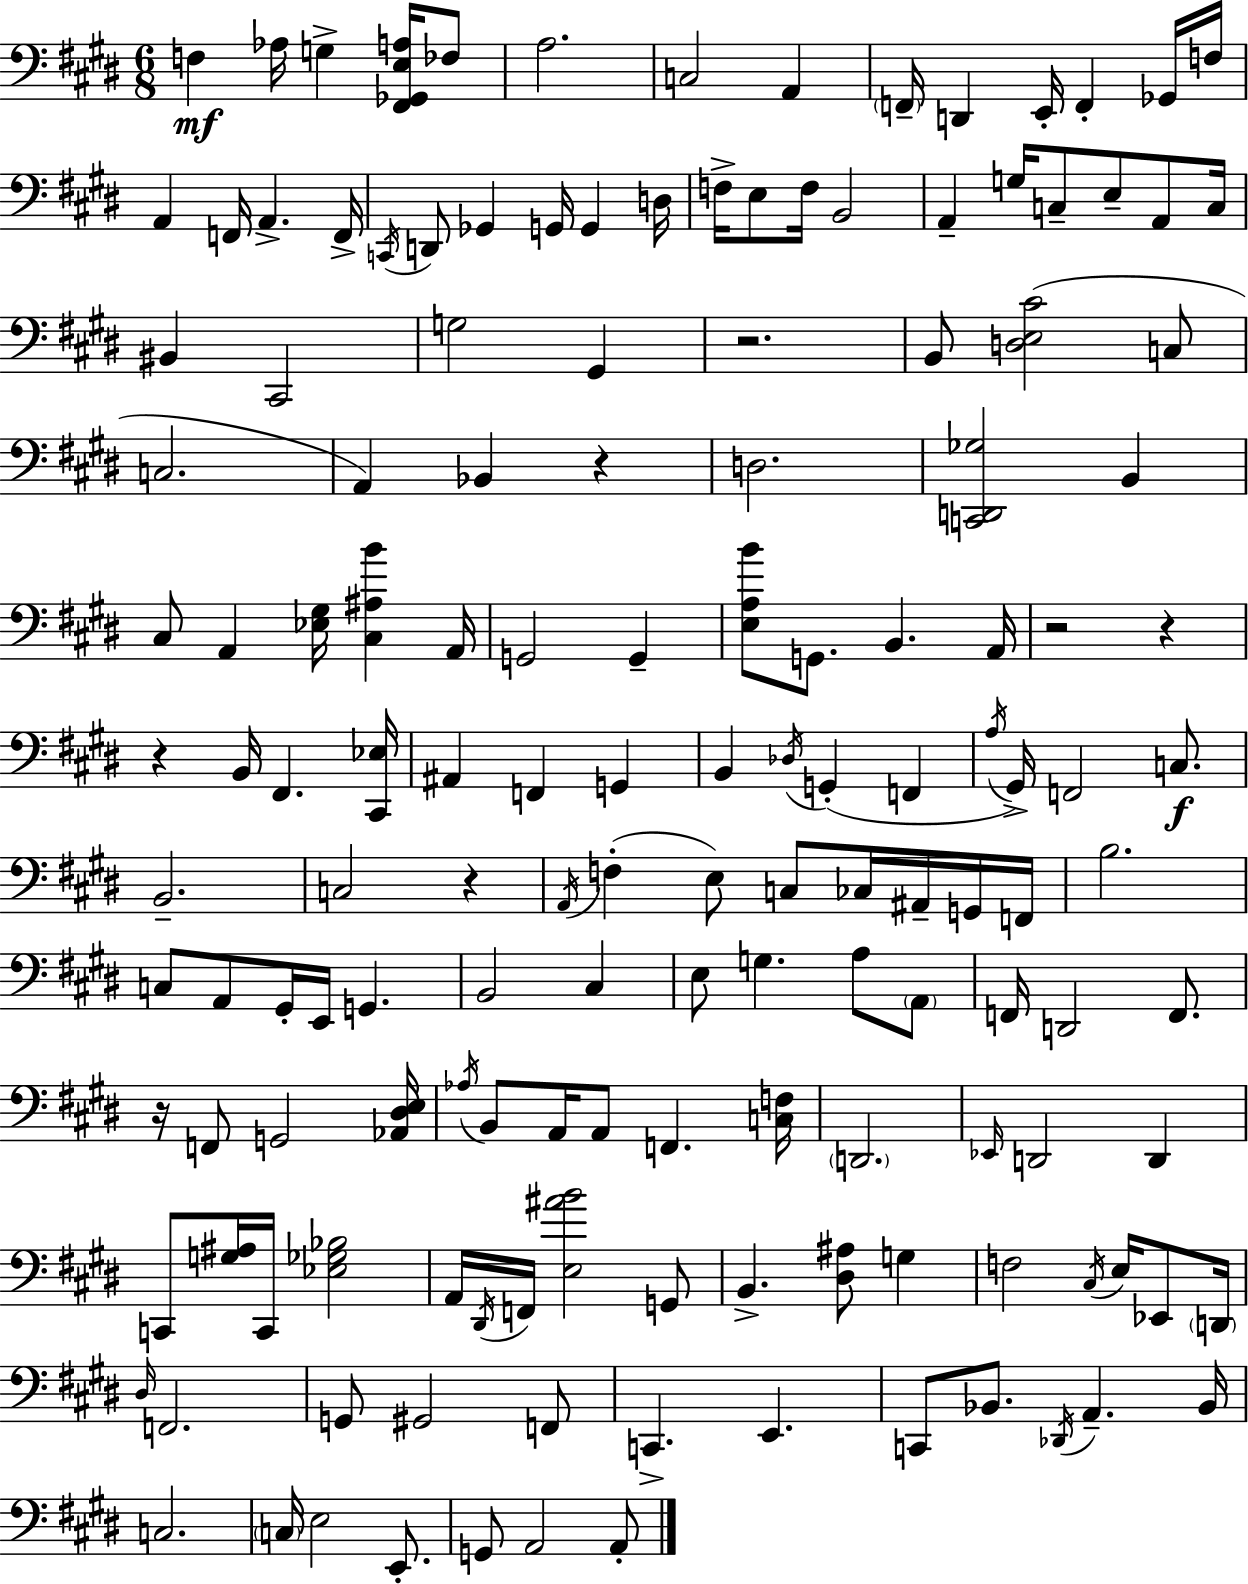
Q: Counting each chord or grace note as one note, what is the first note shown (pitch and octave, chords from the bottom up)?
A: F3